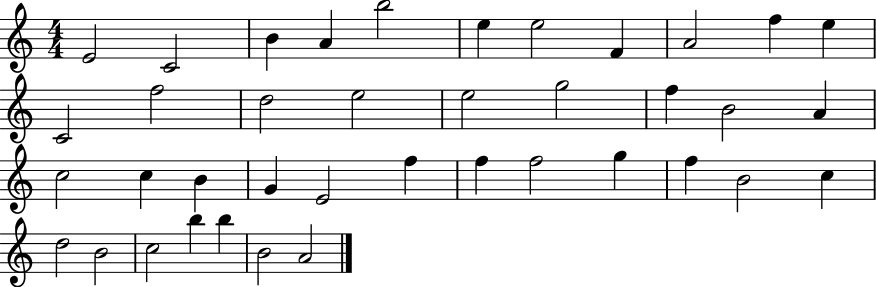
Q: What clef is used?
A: treble